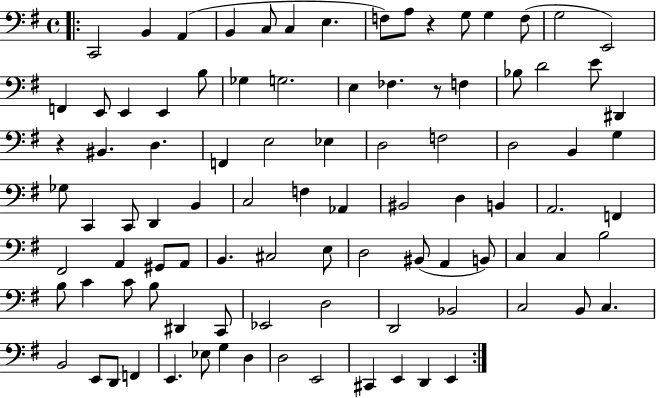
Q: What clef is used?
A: bass